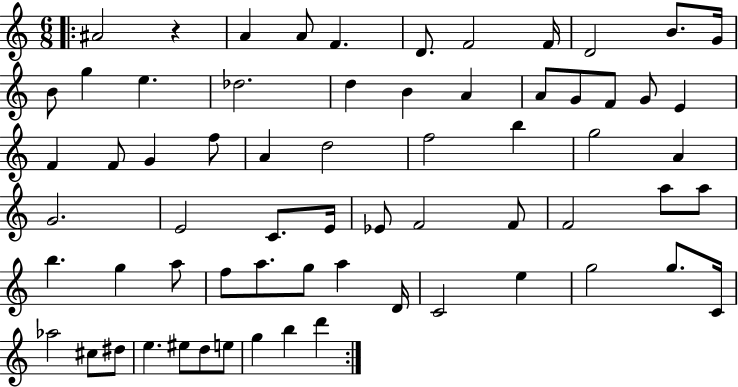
A#4/h R/q A4/q A4/e F4/q. D4/e. F4/h F4/s D4/h B4/e. G4/s B4/e G5/q E5/q. Db5/h. D5/q B4/q A4/q A4/e G4/e F4/e G4/e E4/q F4/q F4/e G4/q F5/e A4/q D5/h F5/h B5/q G5/h A4/q G4/h. E4/h C4/e. E4/s Eb4/e F4/h F4/e F4/h A5/e A5/e B5/q. G5/q A5/e F5/e A5/e. G5/e A5/q D4/s C4/h E5/q G5/h G5/e. C4/s Ab5/h C#5/e D#5/e E5/q. E#5/e D5/e E5/e G5/q B5/q D6/q